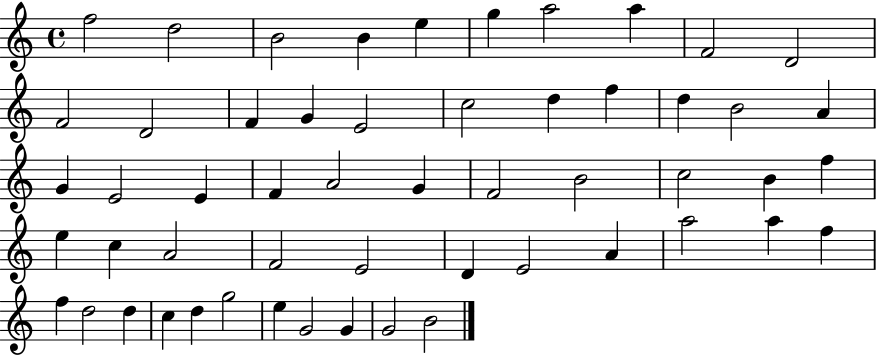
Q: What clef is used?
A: treble